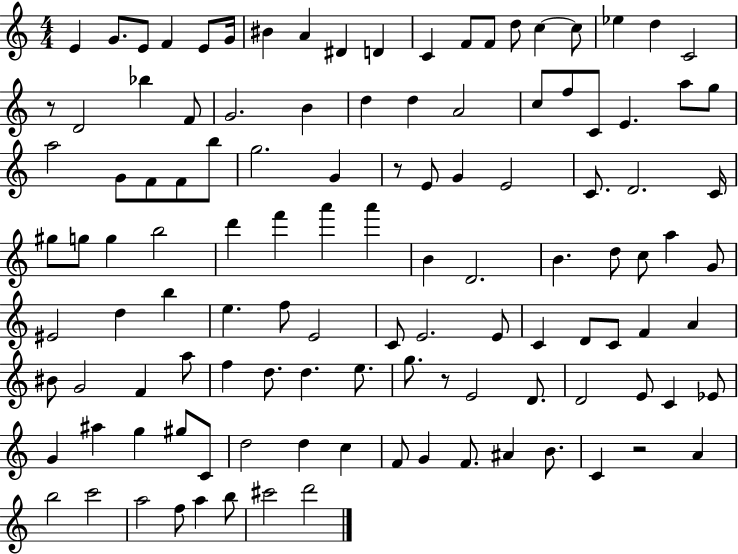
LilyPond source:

{
  \clef treble
  \numericTimeSignature
  \time 4/4
  \key c \major
  e'4 g'8. e'8 f'4 e'8 g'16 | bis'4 a'4 dis'4 d'4 | c'4 f'8 f'8 d''8 c''4~ c''8 | ees''4 d''4 c'2 | \break r8 d'2 bes''4 f'8 | g'2. b'4 | d''4 d''4 a'2 | c''8 f''8 c'8 e'4. a''8 g''8 | \break a''2 g'8 f'8 f'8 b''8 | g''2. g'4 | r8 e'8 g'4 e'2 | c'8. d'2. c'16 | \break gis''8 g''8 g''4 b''2 | d'''4 f'''4 a'''4 a'''4 | b'4 d'2. | b'4. d''8 c''8 a''4 g'8 | \break eis'2 d''4 b''4 | e''4. f''8 e'2 | c'8 e'2. e'8 | c'4 d'8 c'8 f'4 a'4 | \break bis'8 g'2 f'4 a''8 | f''4 d''8. d''4. e''8. | g''8. r8 e'2 d'8. | d'2 e'8 c'4 ees'8 | \break g'4 ais''4 g''4 gis''8 c'8 | d''2 d''4 c''4 | f'8 g'4 f'8. ais'4 b'8. | c'4 r2 a'4 | \break b''2 c'''2 | a''2 f''8 a''4 b''8 | cis'''2 d'''2 | \bar "|."
}